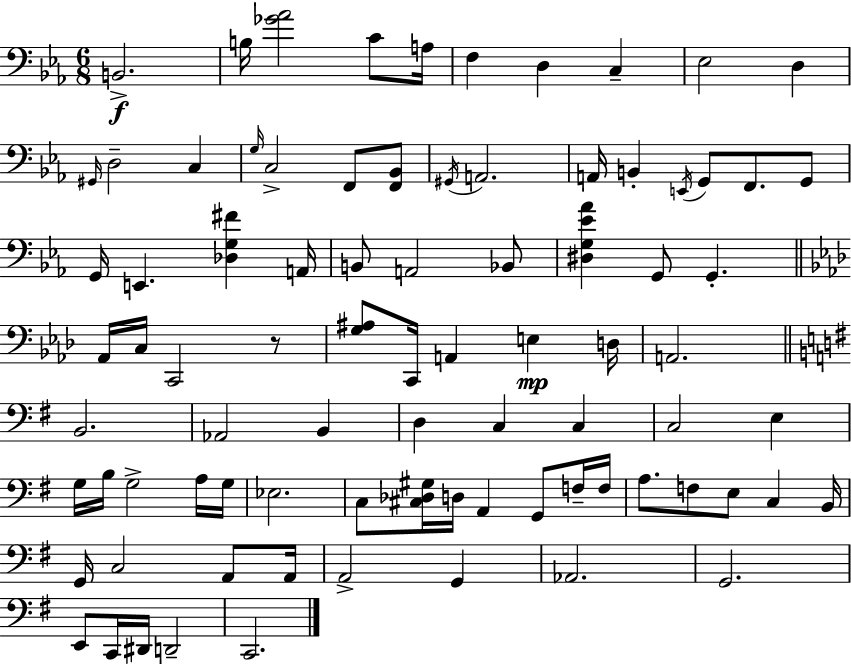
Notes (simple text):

B2/h. B3/s [Gb4,Ab4]/h C4/e A3/s F3/q D3/q C3/q Eb3/h D3/q {G#2/s} D3/h C3/q {G3/s} C3/h F2/e [F2,Bb2]/e {G#2/s} A2/h. A2/s B2/q {E2/s} G2/e F2/e. G2/e G2/s E2/q. [Db3,G3,F#4]/q A2/s B2/e A2/h Bb2/e [D#3,G3,Eb4,Ab4]/q G2/e G2/q. Ab2/s C3/s C2/h R/e [G3,A#3]/e C2/s A2/q E3/q D3/s A2/h. B2/h. Ab2/h B2/q D3/q C3/q C3/q C3/h E3/q G3/s B3/s G3/h A3/s G3/s Eb3/h. C3/e [C#3,Db3,G#3]/s D3/s A2/q G2/e F3/s F3/s A3/e. F3/e E3/e C3/q B2/s G2/s C3/h A2/e A2/s A2/h G2/q Ab2/h. G2/h. E2/e C2/s D#2/s D2/h C2/h.